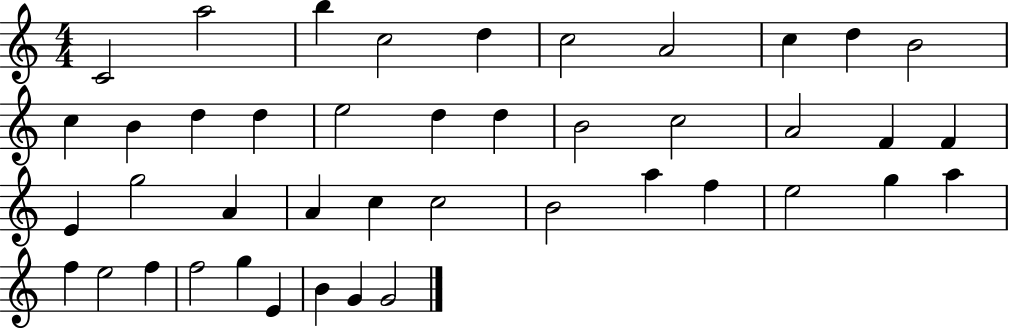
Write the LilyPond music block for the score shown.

{
  \clef treble
  \numericTimeSignature
  \time 4/4
  \key c \major
  c'2 a''2 | b''4 c''2 d''4 | c''2 a'2 | c''4 d''4 b'2 | \break c''4 b'4 d''4 d''4 | e''2 d''4 d''4 | b'2 c''2 | a'2 f'4 f'4 | \break e'4 g''2 a'4 | a'4 c''4 c''2 | b'2 a''4 f''4 | e''2 g''4 a''4 | \break f''4 e''2 f''4 | f''2 g''4 e'4 | b'4 g'4 g'2 | \bar "|."
}